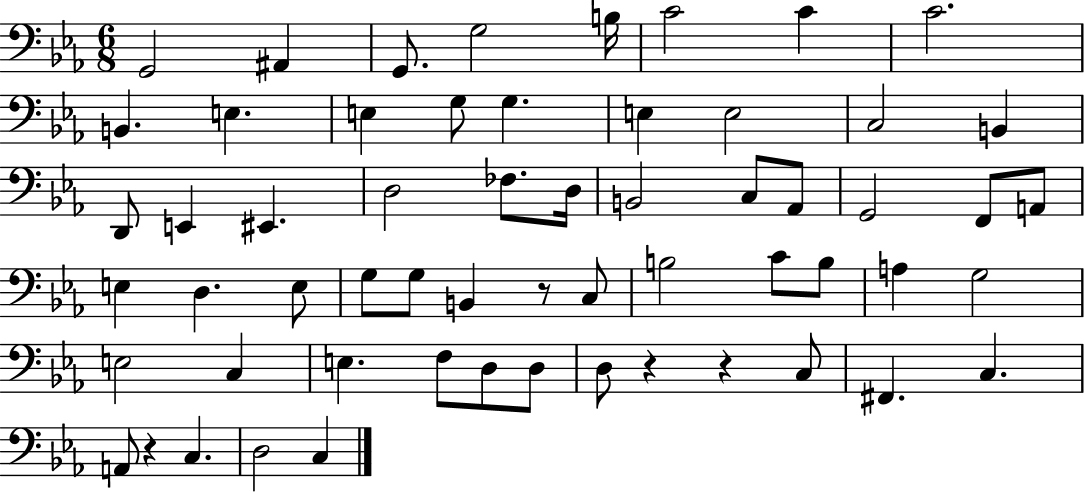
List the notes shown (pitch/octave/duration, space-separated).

G2/h A#2/q G2/e. G3/h B3/s C4/h C4/q C4/h. B2/q. E3/q. E3/q G3/e G3/q. E3/q E3/h C3/h B2/q D2/e E2/q E#2/q. D3/h Fb3/e. D3/s B2/h C3/e Ab2/e G2/h F2/e A2/e E3/q D3/q. E3/e G3/e G3/e B2/q R/e C3/e B3/h C4/e B3/e A3/q G3/h E3/h C3/q E3/q. F3/e D3/e D3/e D3/e R/q R/q C3/e F#2/q. C3/q. A2/e R/q C3/q. D3/h C3/q